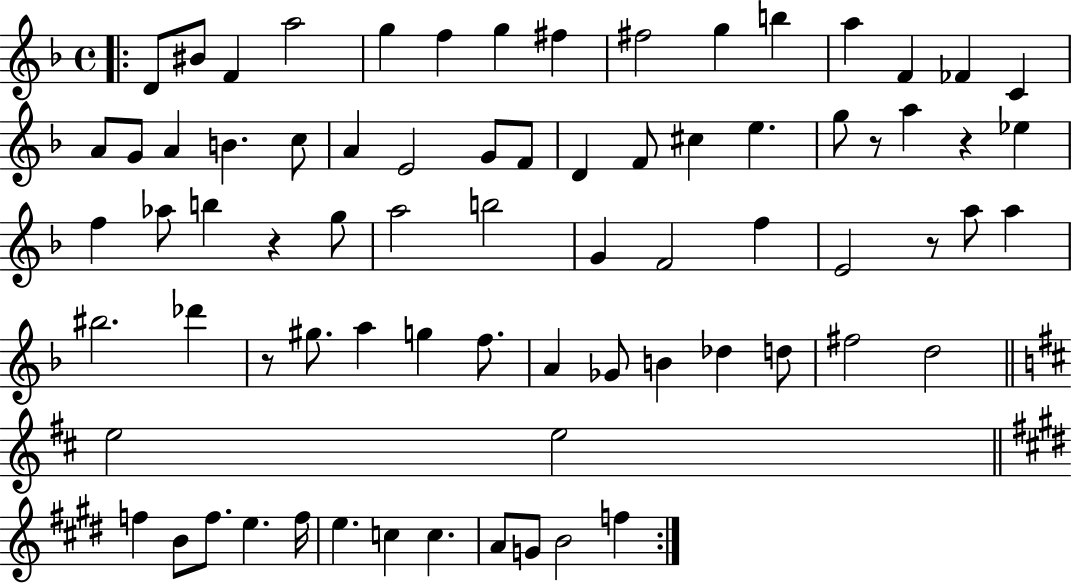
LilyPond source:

{
  \clef treble
  \time 4/4
  \defaultTimeSignature
  \key f \major
  \repeat volta 2 { \bar ".|:" d'8 bis'8 f'4 a''2 | g''4 f''4 g''4 fis''4 | fis''2 g''4 b''4 | a''4 f'4 fes'4 c'4 | \break a'8 g'8 a'4 b'4. c''8 | a'4 e'2 g'8 f'8 | d'4 f'8 cis''4 e''4. | g''8 r8 a''4 r4 ees''4 | \break f''4 aes''8 b''4 r4 g''8 | a''2 b''2 | g'4 f'2 f''4 | e'2 r8 a''8 a''4 | \break bis''2. des'''4 | r8 gis''8. a''4 g''4 f''8. | a'4 ges'8 b'4 des''4 d''8 | fis''2 d''2 | \break \bar "||" \break \key b \minor e''2 e''2 | \bar "||" \break \key e \major f''4 b'8 f''8. e''4. f''16 | e''4. c''4 c''4. | a'8 g'8 b'2 f''4 | }
}